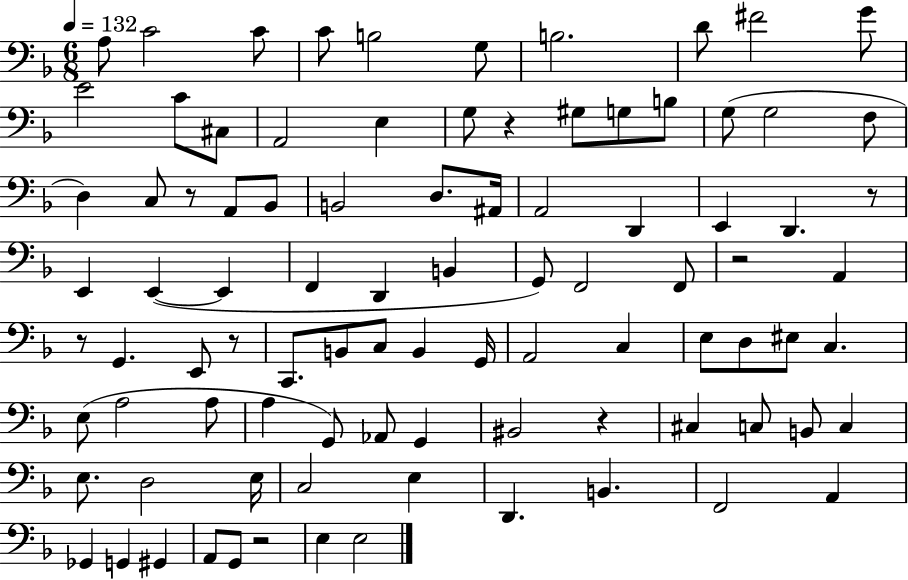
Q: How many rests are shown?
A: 8